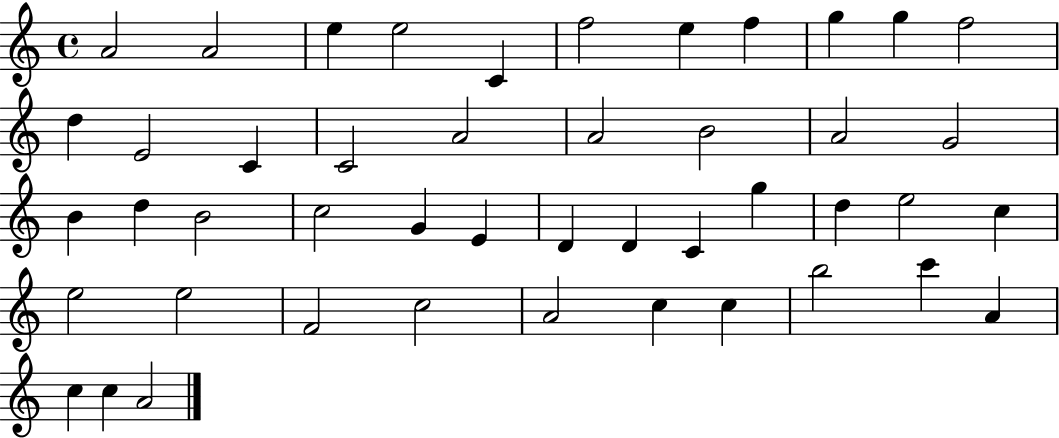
X:1
T:
M:C
L:1/8
K:C
A4 A4 | e2 e4 C2 | f4 e2 f2 | g2 g2 f4 |
d2 E4 C2 | C4 A4 | A4 B4 | A4 G4 |
B2 d2 B4 | c4 G2 E2 | D2 D2 C2 g2 | d2 e4 c2 |
e4 e4 | F4 c4 | A4 c2 c2 | b4 c'2 A2 |
c2 c2 A4 |]